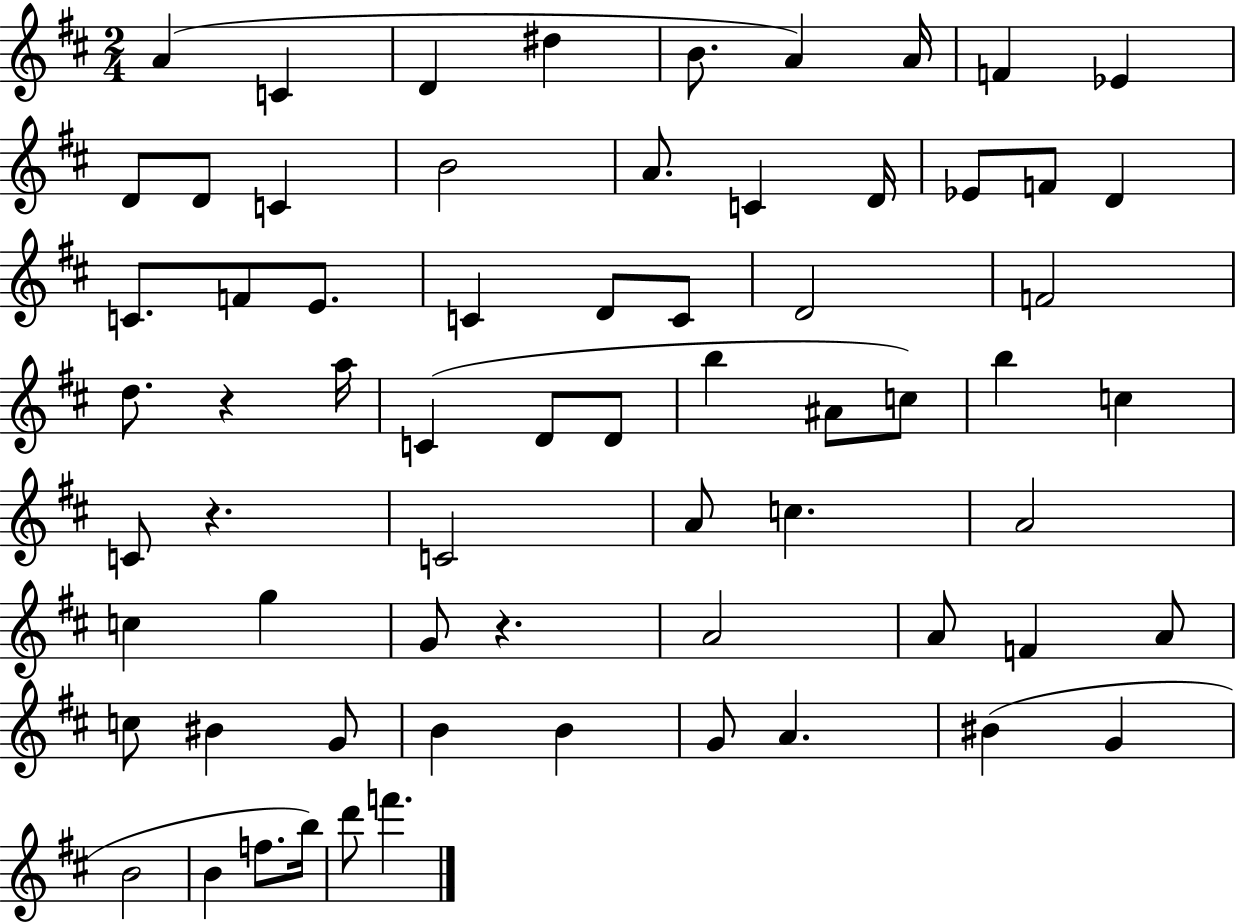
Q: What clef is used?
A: treble